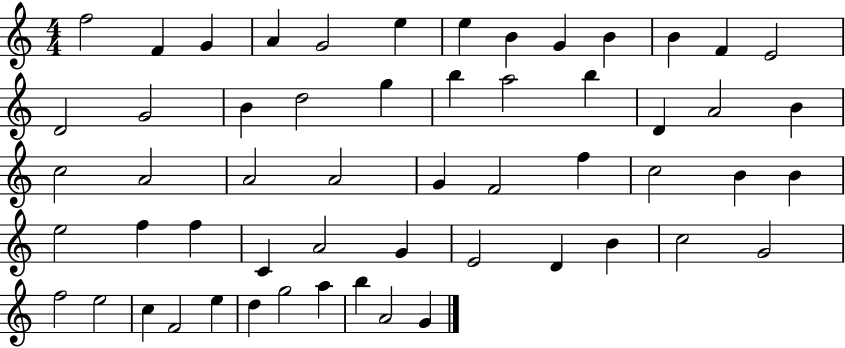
F5/h F4/q G4/q A4/q G4/h E5/q E5/q B4/q G4/q B4/q B4/q F4/q E4/h D4/h G4/h B4/q D5/h G5/q B5/q A5/h B5/q D4/q A4/h B4/q C5/h A4/h A4/h A4/h G4/q F4/h F5/q C5/h B4/q B4/q E5/h F5/q F5/q C4/q A4/h G4/q E4/h D4/q B4/q C5/h G4/h F5/h E5/h C5/q F4/h E5/q D5/q G5/h A5/q B5/q A4/h G4/q